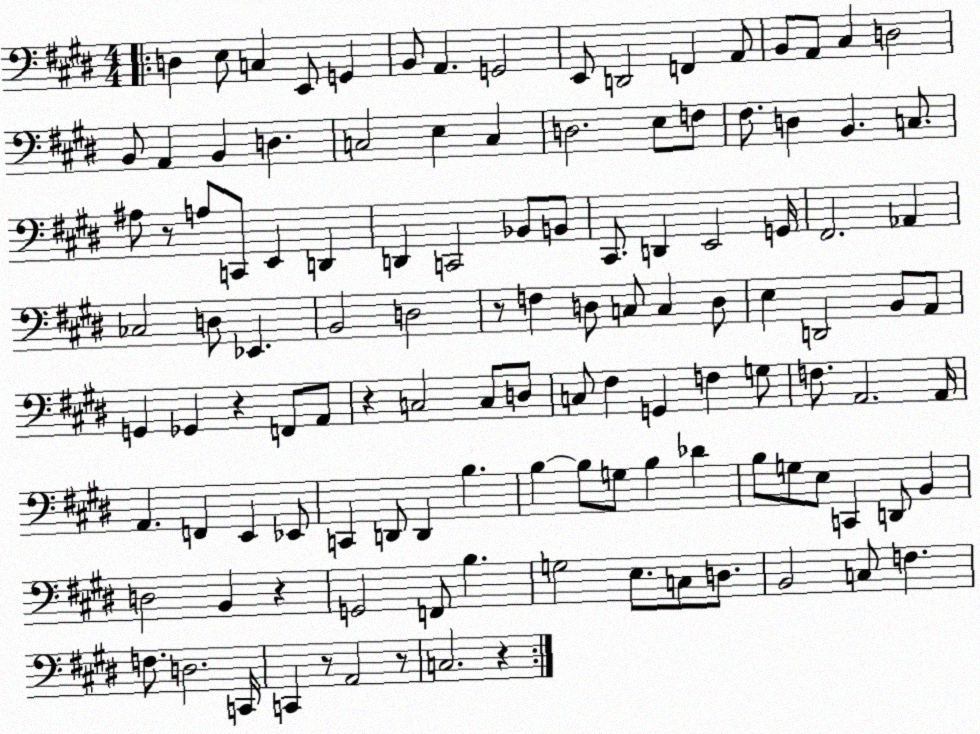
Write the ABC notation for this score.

X:1
T:
M:4/4
L:1/8
K:E clef=bass
|: =D,2 E, =C,2 E,, =G,,2 | B,, A,,3 =G,,4 | E,, =D,,4 =F,,2 A,, | B,, A,, C,2 =D,4 |
B,, A,,2 B,,2 =D,3 | =C,4 E,2 =C,2 | =D,6 E, =F, | F,3/2 =D,2 B,,3 =C,3/2 |
^A, z =A, =C,, E,,2 =D,,2 | =D,,2 =C,,4 _B,, =B,, | C,,3/2 =D,,2 E,,4 =G,,/2 | F,,6 _A,,2 |
_C,4 =D, _E,,3 | B,,4 =D,4 | z =F,2 =D, =C, =C,2 =D, | E,2 =D,,4 B,, A,, |
=G,,2 _G,,2 z2 =F,, A,, | z2 =C,4 =C, =D, | =C, F,2 =G,,2 =F,2 =G, | =F,3/2 A,,6 A,,/2 |
A,,3 =F,,2 E,,2 _E,, | =C,,2 =D,, =D,,2 B,3 | B,2- B, =G, B,2 _D2 | B, =G, E, =C,,2 =D,, B,,2 |
=D,4 B,,2 z2 | =G,,4 =F,, B,3 | =G,4 E,3/2 =C, =D,3/2 | B,,4 =C, =F,3 |
=F,3/2 =D,6 =C,,/2 | =C,,2 z A,,4 z | =C,6 z2 :|